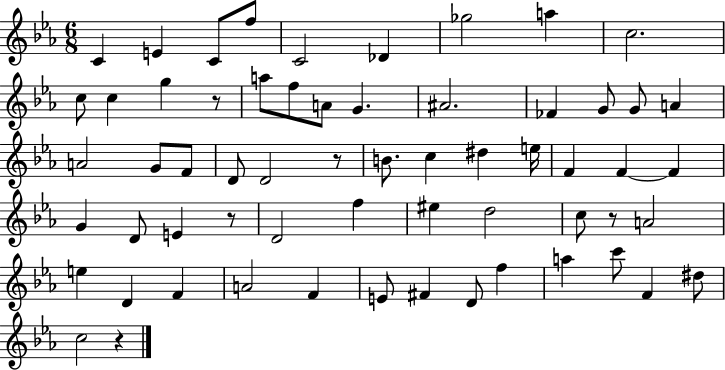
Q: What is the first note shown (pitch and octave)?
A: C4